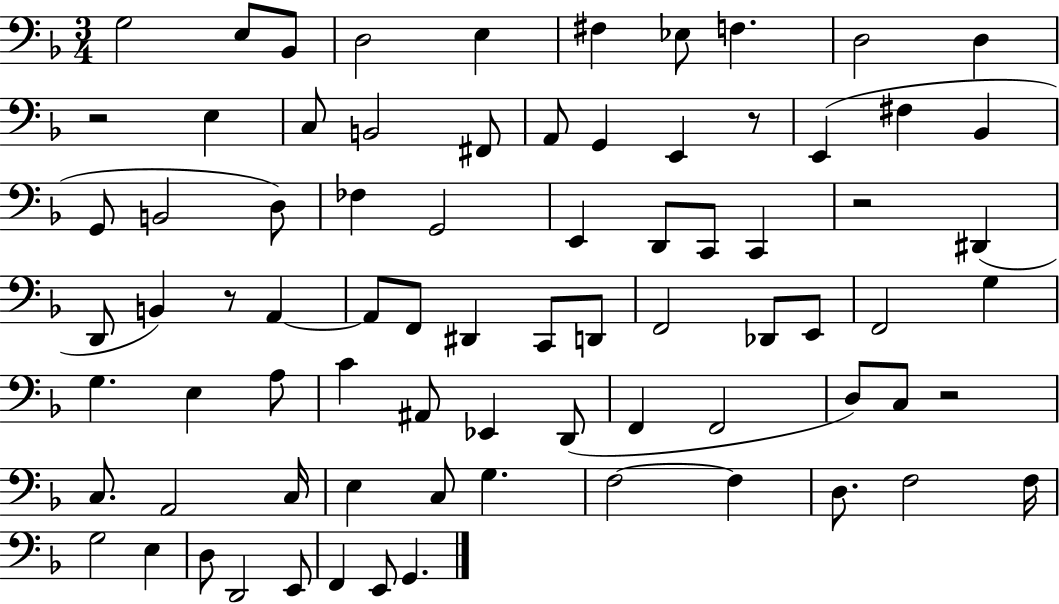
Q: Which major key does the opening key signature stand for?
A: F major